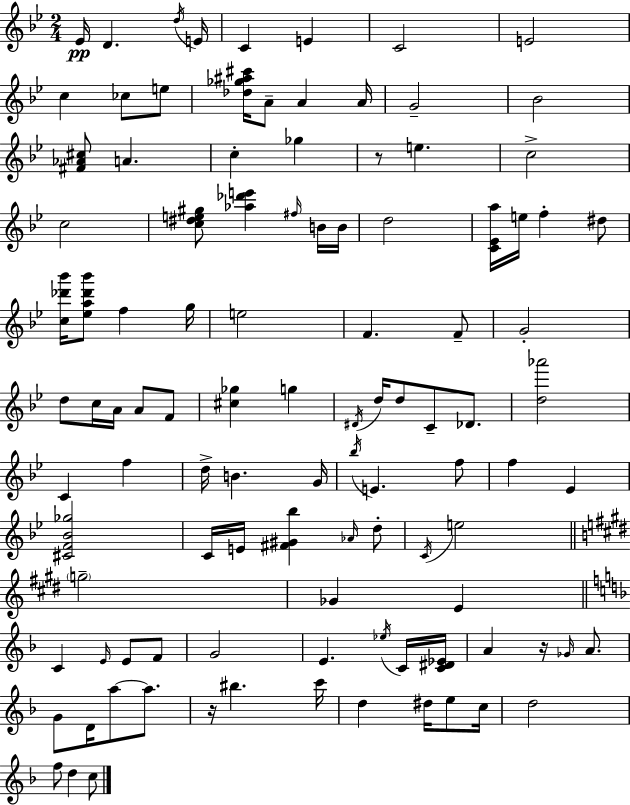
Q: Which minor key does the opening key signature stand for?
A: G minor